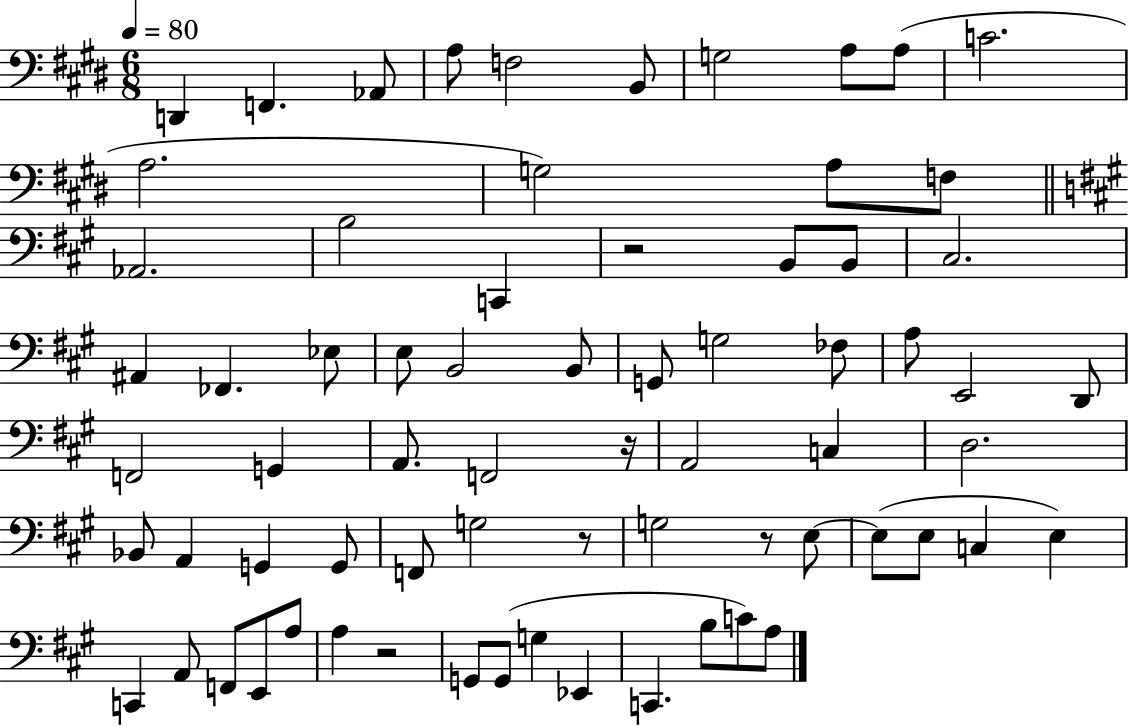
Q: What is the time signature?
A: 6/8